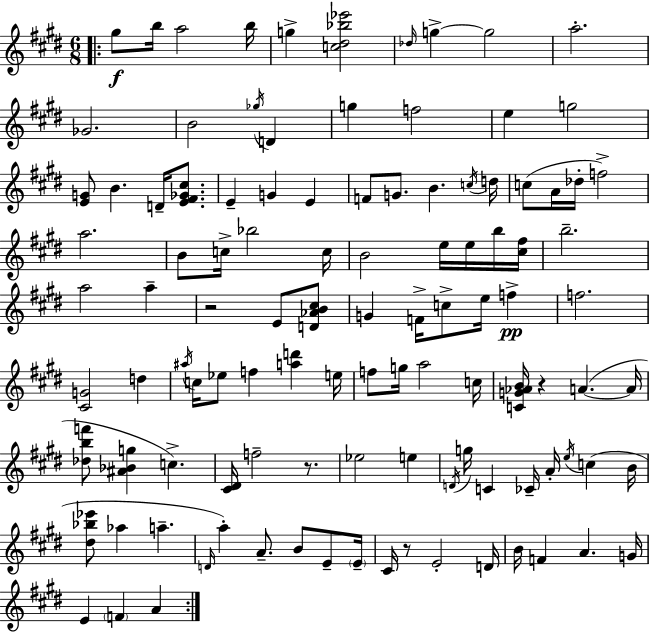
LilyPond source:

{
  \clef treble
  \numericTimeSignature
  \time 6/8
  \key e \major
  \repeat volta 2 { \bar ".|:" gis''8\f b''16 a''2 b''16 | g''4-> <c'' dis'' bes'' ees'''>2 | \grace { des''16 } g''4->~ g''2 | a''2.-. | \break ges'2. | b'2 \acciaccatura { ges''16 } d'4 | g''4 f''2 | e''4 g''2 | \break <e' g'>8 b'4. d'16-- <e' fis' ges' cis''>8. | e'4-- g'4 e'4 | f'8 g'8. b'4. \acciaccatura { c''16 } d''16 | c''8( a'16 des''16-. f''2->) | \break a''2. | b'8 c''16-> bes''2 c''16 | b'2 e''16 e''16 b''16 <cis'' fis''>16 | b''2.-- | \break a''2 a''4-- | r2 e'8 <d' aes' b' cis''>8 | g'4 f'16-> c''8-> e''16 f''4->\pp | f''2. | \break <cis' g'>2 d''4 | \acciaccatura { ais''16 } c''16 ees''8 f''4 <a'' d'''>4 e''16 | f''8 g''16 a''2 c''16 | <c' g' aes' b'>16 r4 a'4.~( a'16 | \break <des'' b'' f'''>8 <ais' bes' g''>4 c''4.->) | <cis' dis'>16 f''2-- r8. | ees''2 e''4 | \acciaccatura { d'16 } g''16 c'4 ces'16-- a'16-. \acciaccatura { e''16 } c''4( b'16 | \break <dis'' bes'' ees'''>8 aes''4 a''4.-- | \grace { d'16 }) a''4-. a'8.-- b'8 e'8-- \parenthesize e'16-- | cis'16 r8 e'2-. d'16 | b'16 f'4 a'4. g'16 | \break e'4 \parenthesize f'4 a'4 | }
}